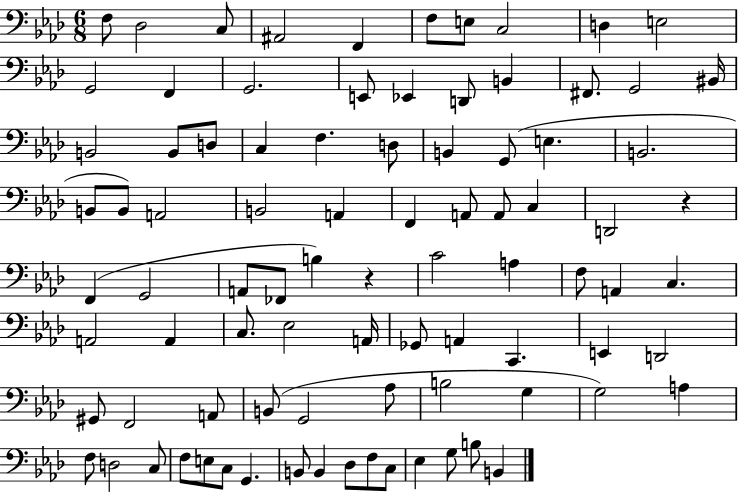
F3/e Db3/h C3/e A#2/h F2/q F3/e E3/e C3/h D3/q E3/h G2/h F2/q G2/h. E2/e Eb2/q D2/e B2/q F#2/e. G2/h B#2/s B2/h B2/e D3/e C3/q F3/q. D3/e B2/q G2/e E3/q. B2/h. B2/e B2/e A2/h B2/h A2/q F2/q A2/e A2/e C3/q D2/h R/q F2/q G2/h A2/e Fb2/e B3/q R/q C4/h A3/q F3/e A2/q C3/q. A2/h A2/q C3/e. Eb3/h A2/s Gb2/e A2/q C2/q. E2/q D2/h G#2/e F2/h A2/e B2/e G2/h Ab3/e B3/h G3/q G3/h A3/q F3/e D3/h C3/e F3/e E3/e C3/e G2/q. B2/e B2/q Db3/e F3/e C3/e Eb3/q G3/e B3/e B2/q